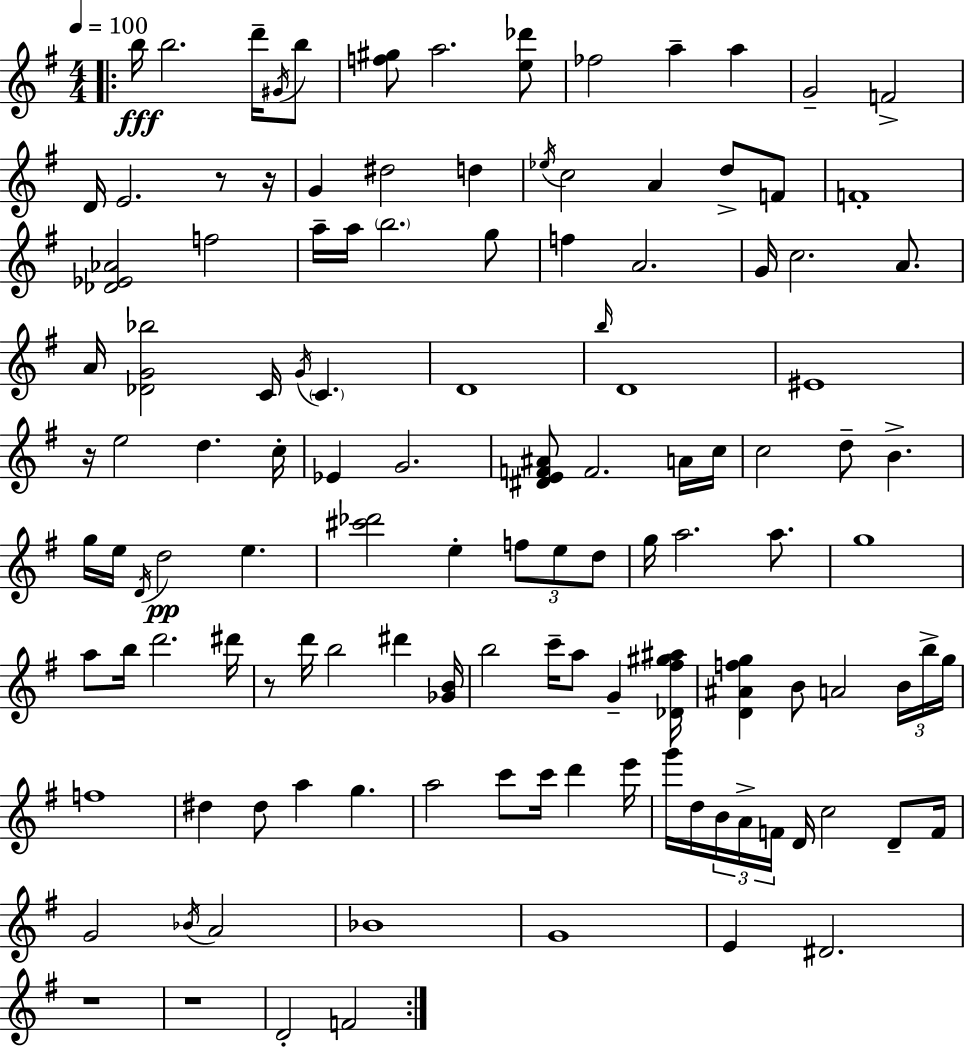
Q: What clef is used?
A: treble